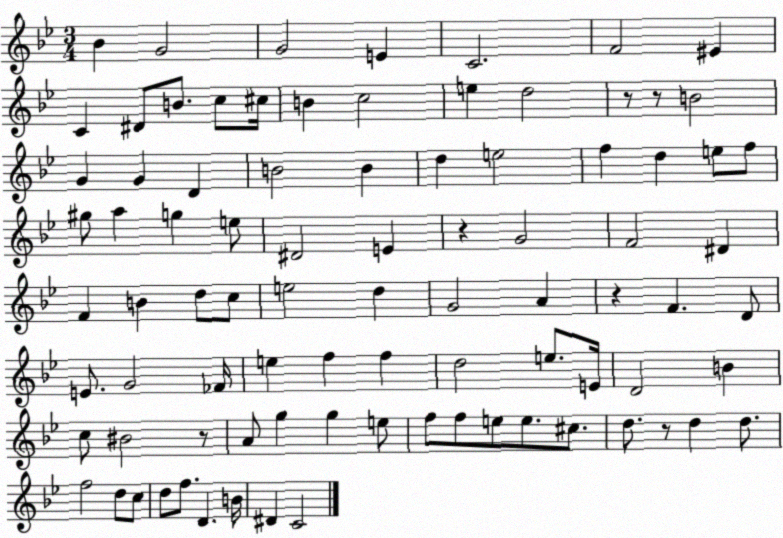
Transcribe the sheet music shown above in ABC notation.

X:1
T:
M:3/4
L:1/8
K:Bb
B2 G4 | G4 =E2 | C6 | F4 ^E2 |
C2 ^D =B3/2 c ^c/2 | =B2 c4 | =e2 d4 | z z =B4 |
G2 G2 D2 | =B4 =B2 | d2 =e4 | f2 d2 =e f |
^g a2 =g2 =e | ^D4 =E2 | z2 G4 | F4 ^D2 |
F2 =B2 d c | =e4 d2 | G4 A2 | z2 F3 D |
=E3/2 G4 _F/2 | =e2 f2 f2 | d4 =e3/2 =E/2 | D4 =B2 |
c ^B4 z | A g2 g2 =e | f f =e =e3/2 ^c3/2 | d3/2 z d2 d3/2 |
f4 d c | d f3/2 D3 =B/2 | ^D2 C4 |]